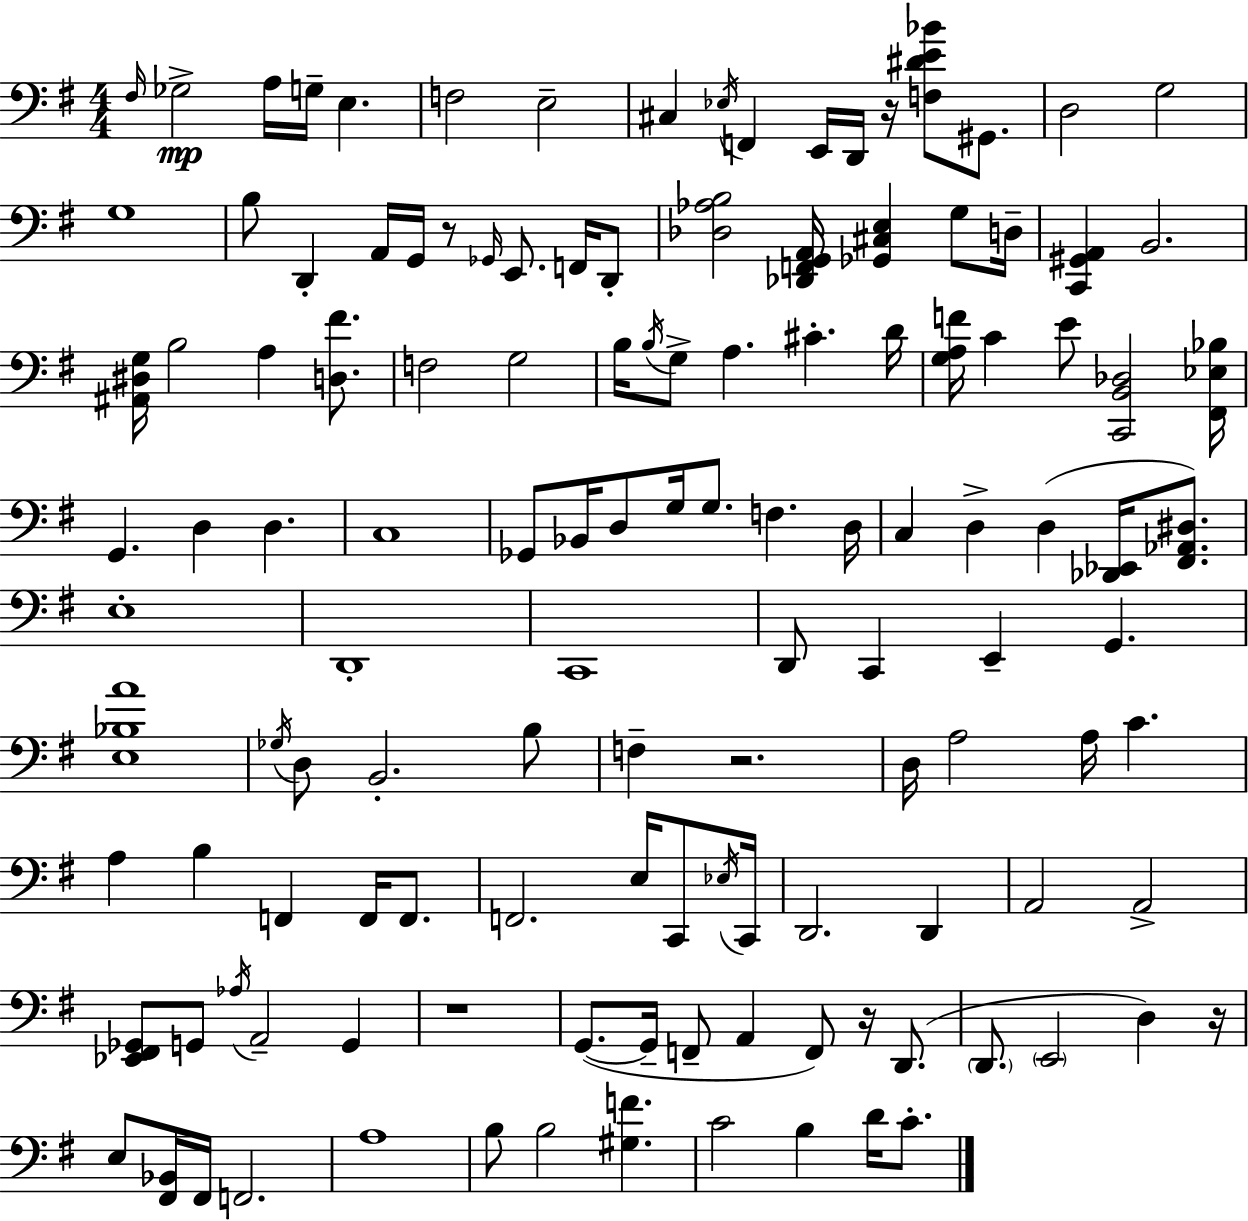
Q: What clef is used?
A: bass